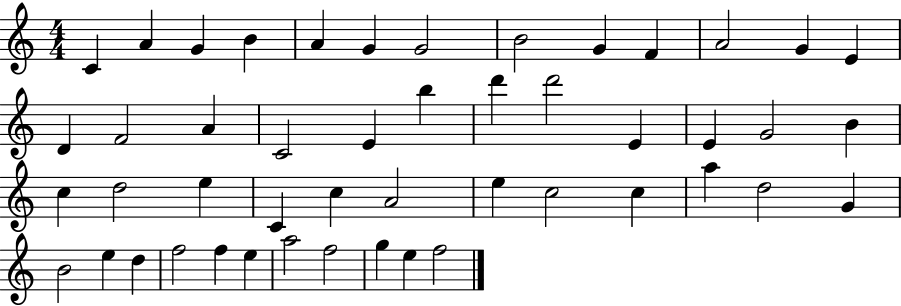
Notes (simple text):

C4/q A4/q G4/q B4/q A4/q G4/q G4/h B4/h G4/q F4/q A4/h G4/q E4/q D4/q F4/h A4/q C4/h E4/q B5/q D6/q D6/h E4/q E4/q G4/h B4/q C5/q D5/h E5/q C4/q C5/q A4/h E5/q C5/h C5/q A5/q D5/h G4/q B4/h E5/q D5/q F5/h F5/q E5/q A5/h F5/h G5/q E5/q F5/h